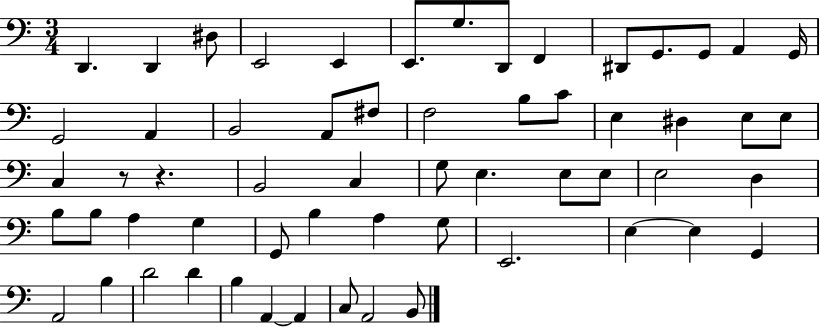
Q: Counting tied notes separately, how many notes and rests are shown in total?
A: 59